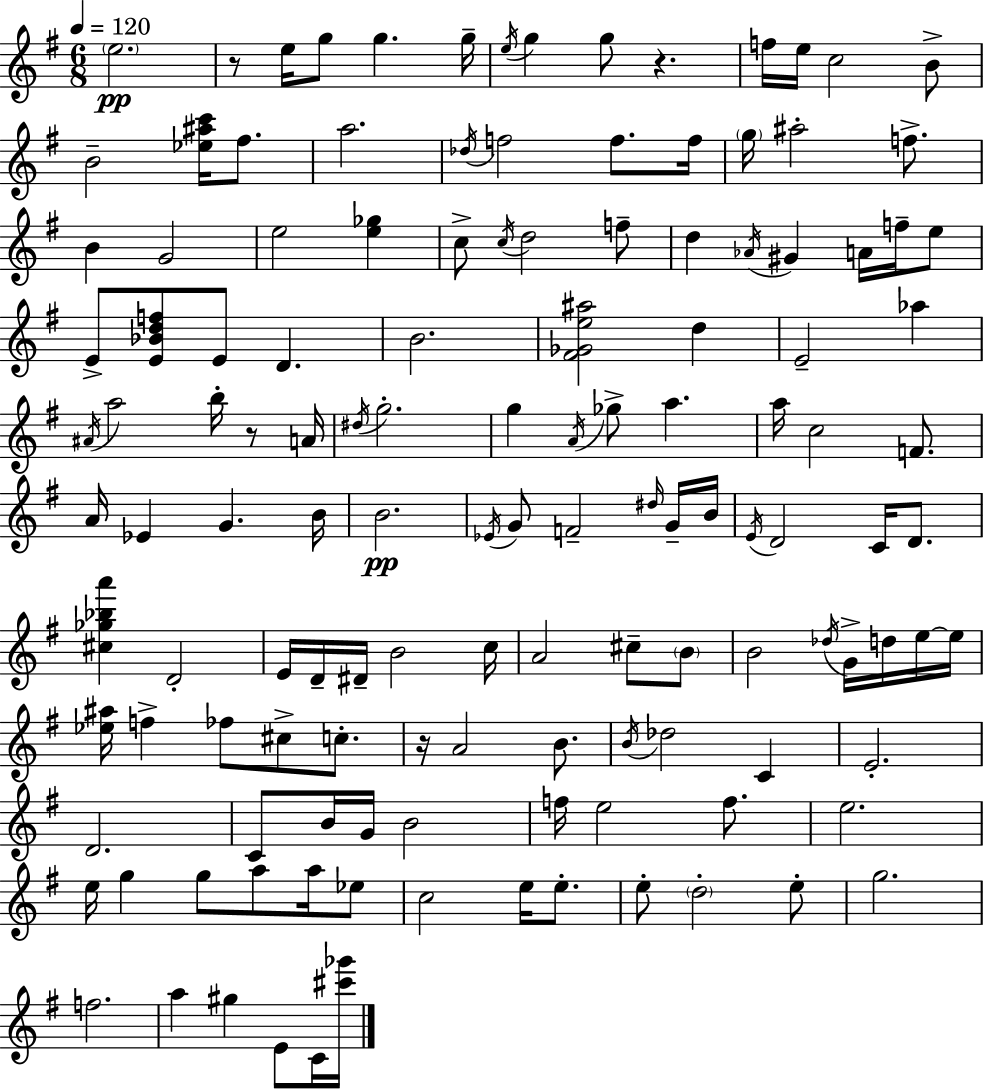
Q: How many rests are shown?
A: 4